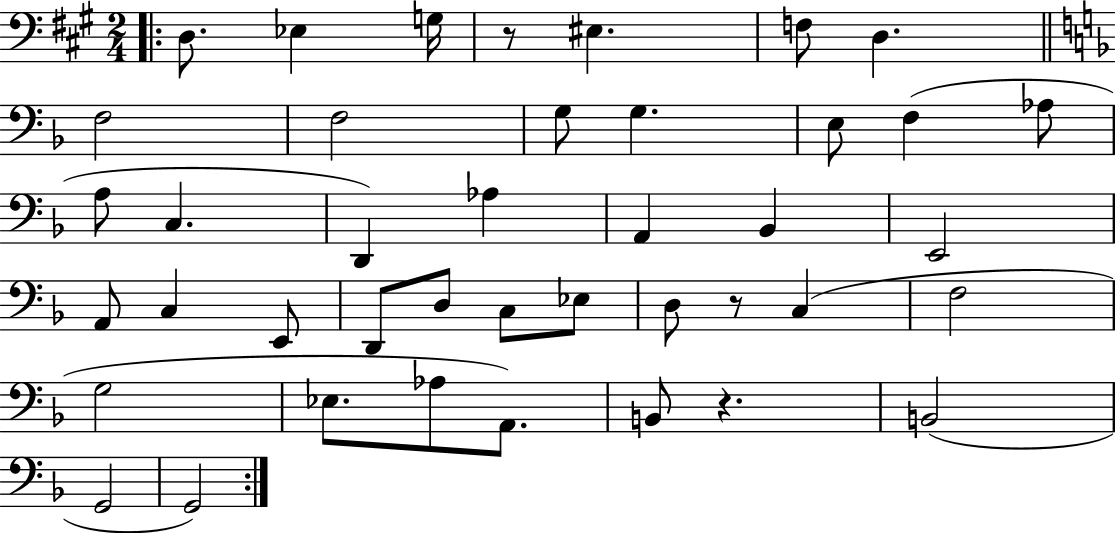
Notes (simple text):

D3/e. Eb3/q G3/s R/e E#3/q. F3/e D3/q. F3/h F3/h G3/e G3/q. E3/e F3/q Ab3/e A3/e C3/q. D2/q Ab3/q A2/q Bb2/q E2/h A2/e C3/q E2/e D2/e D3/e C3/e Eb3/e D3/e R/e C3/q F3/h G3/h Eb3/e. Ab3/e A2/e. B2/e R/q. B2/h G2/h G2/h